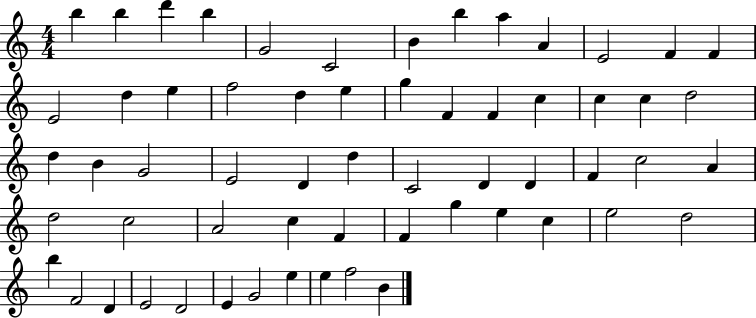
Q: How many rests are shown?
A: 0